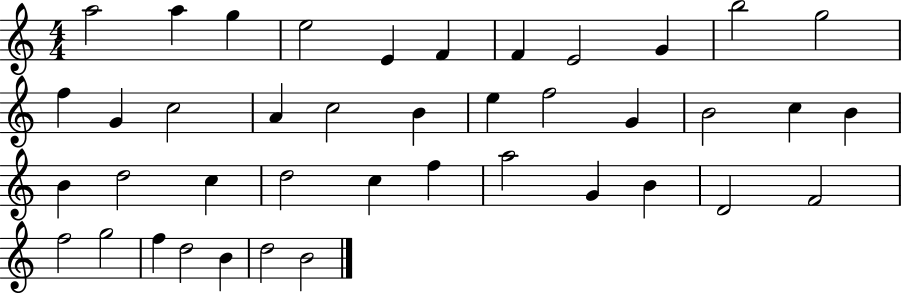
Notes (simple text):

A5/h A5/q G5/q E5/h E4/q F4/q F4/q E4/h G4/q B5/h G5/h F5/q G4/q C5/h A4/q C5/h B4/q E5/q F5/h G4/q B4/h C5/q B4/q B4/q D5/h C5/q D5/h C5/q F5/q A5/h G4/q B4/q D4/h F4/h F5/h G5/h F5/q D5/h B4/q D5/h B4/h